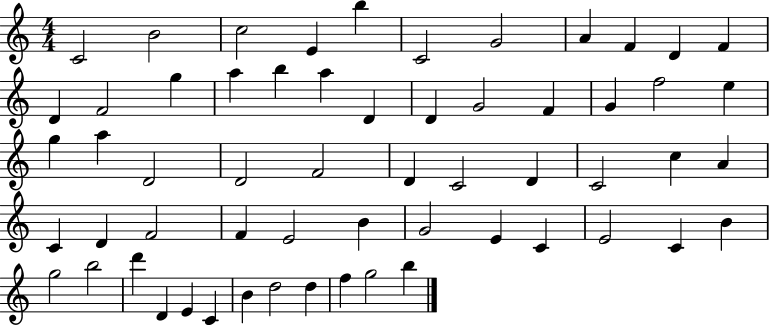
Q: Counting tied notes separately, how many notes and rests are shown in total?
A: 59